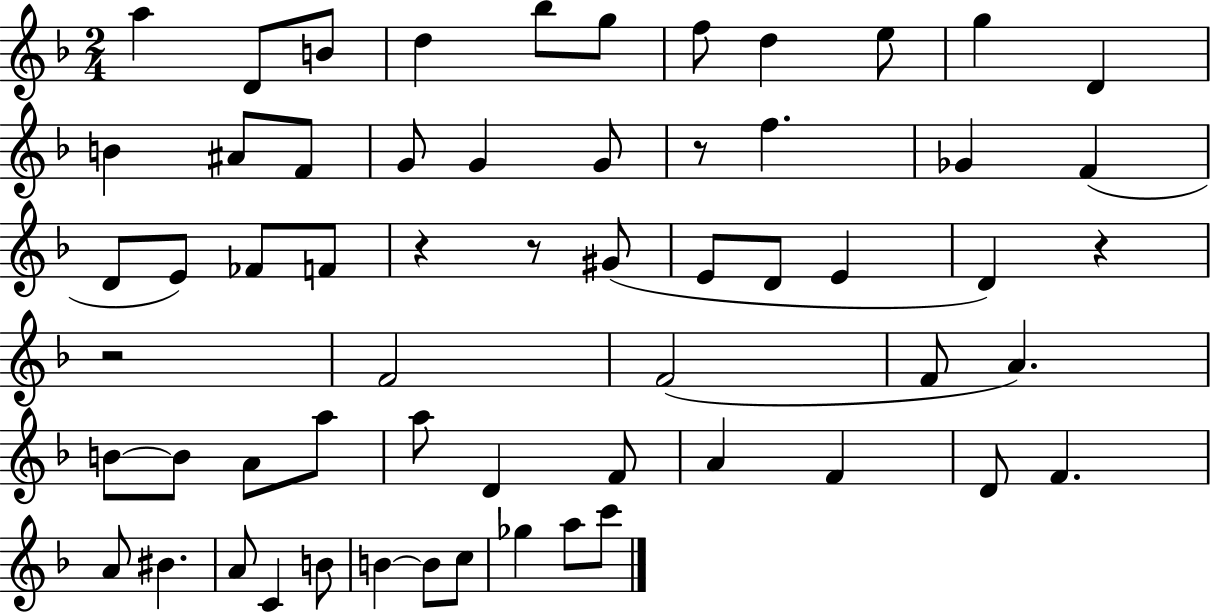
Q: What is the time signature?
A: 2/4